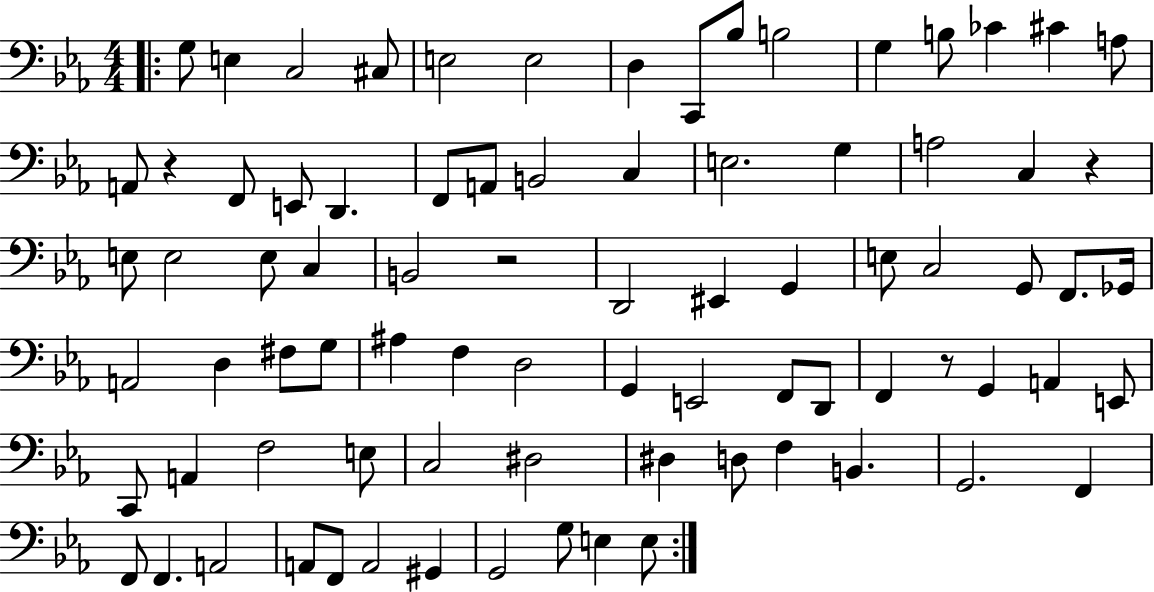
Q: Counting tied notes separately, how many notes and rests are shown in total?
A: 82